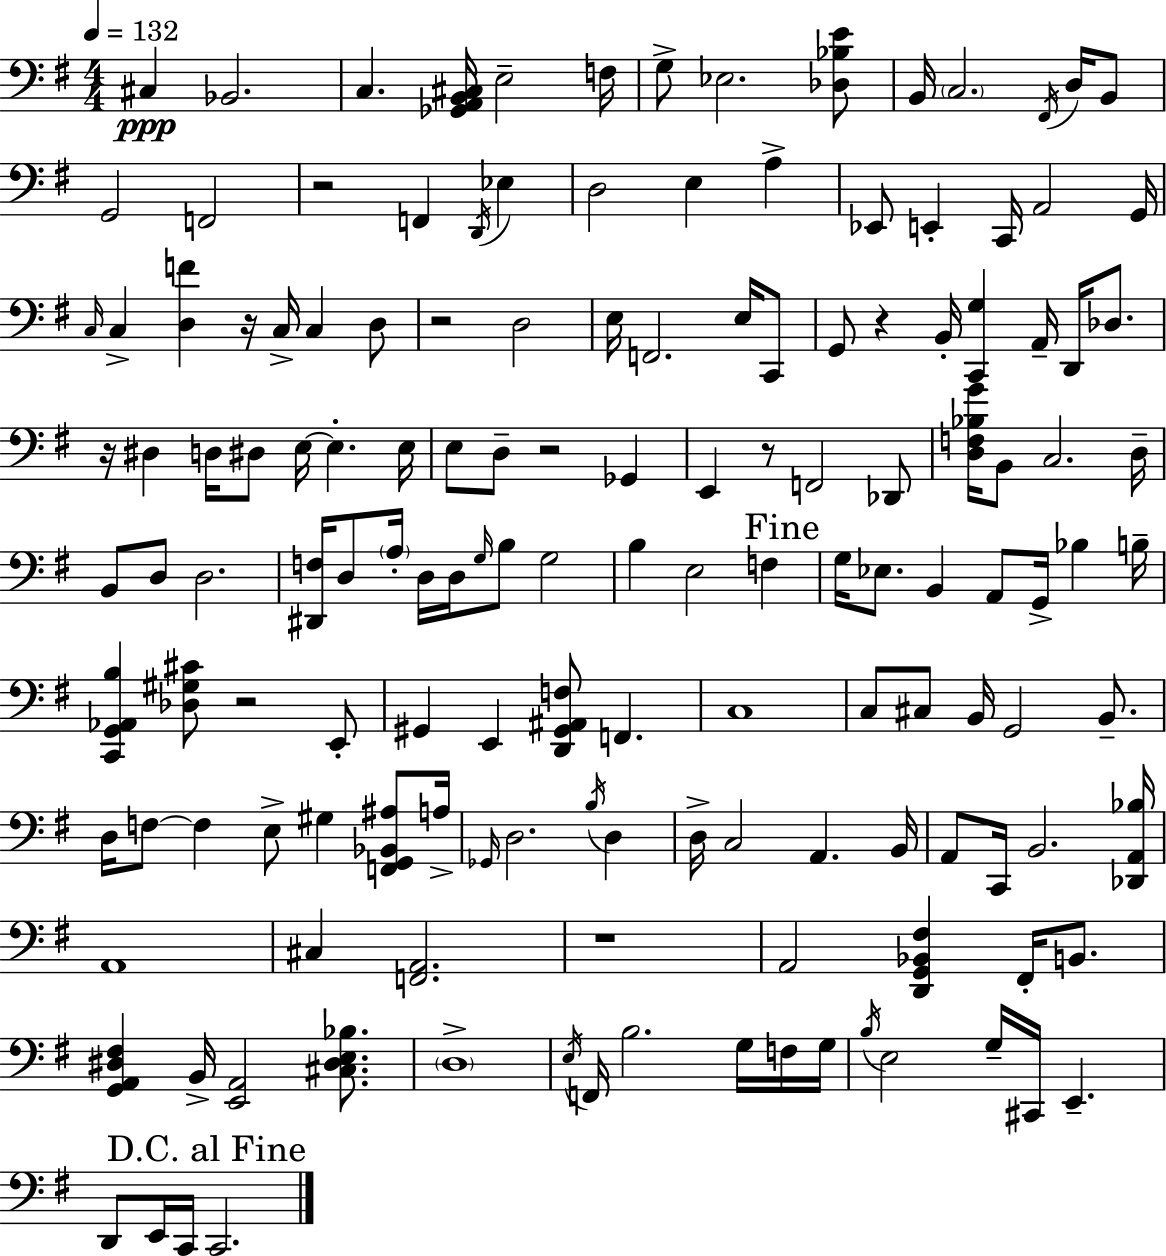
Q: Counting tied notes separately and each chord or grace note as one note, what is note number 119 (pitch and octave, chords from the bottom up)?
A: F#2